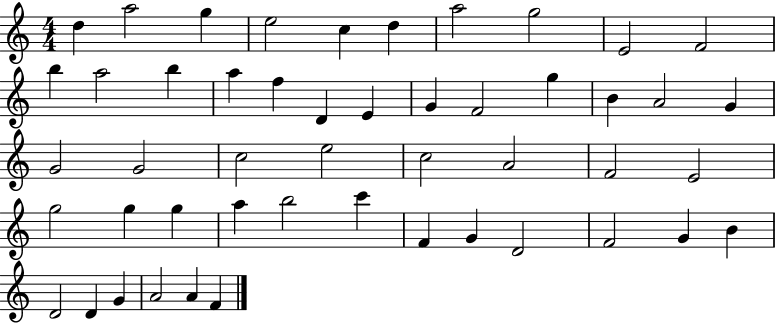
D5/q A5/h G5/q E5/h C5/q D5/q A5/h G5/h E4/h F4/h B5/q A5/h B5/q A5/q F5/q D4/q E4/q G4/q F4/h G5/q B4/q A4/h G4/q G4/h G4/h C5/h E5/h C5/h A4/h F4/h E4/h G5/h G5/q G5/q A5/q B5/h C6/q F4/q G4/q D4/h F4/h G4/q B4/q D4/h D4/q G4/q A4/h A4/q F4/q